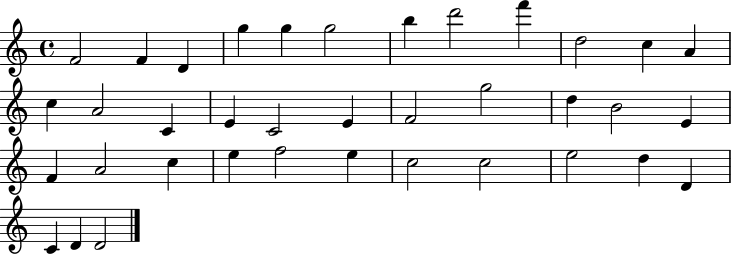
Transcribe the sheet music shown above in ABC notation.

X:1
T:
M:C
L:1/8
K:C
F4 F2 D2 | g2 g2 g4 | b2 d'4 f'2 | d4 c2 A2 |
c2 A4 C2 | E2 C4 E2 | F4 g4 | d2 B4 E2 |
F2 A4 c2 | e2 f4 e2 | c4 c4 | e4 d2 D2 |
C2 D2 D4 |]